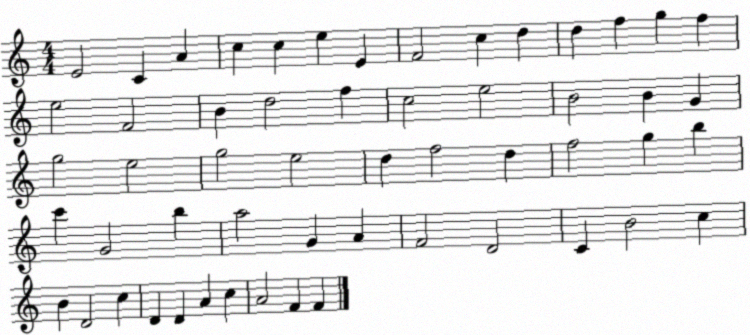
X:1
T:
M:4/4
L:1/8
K:C
E4 C2 A2 | c2 c2 e2 E2 | F4 c2 d2 | d2 f2 g2 f2 |
e4 F4 | B2 d4 f2 | c4 e4 | B4 B2 G2 |
g4 e4 | g4 e4 | d2 f4 d2 | f4 g2 b2 |
c'2 G4 b2 | a4 G2 A2 | F4 D4 | C2 B4 c2 |
B2 D4 c2 | D2 D2 A2 c2 | A4 F2 F2 |]